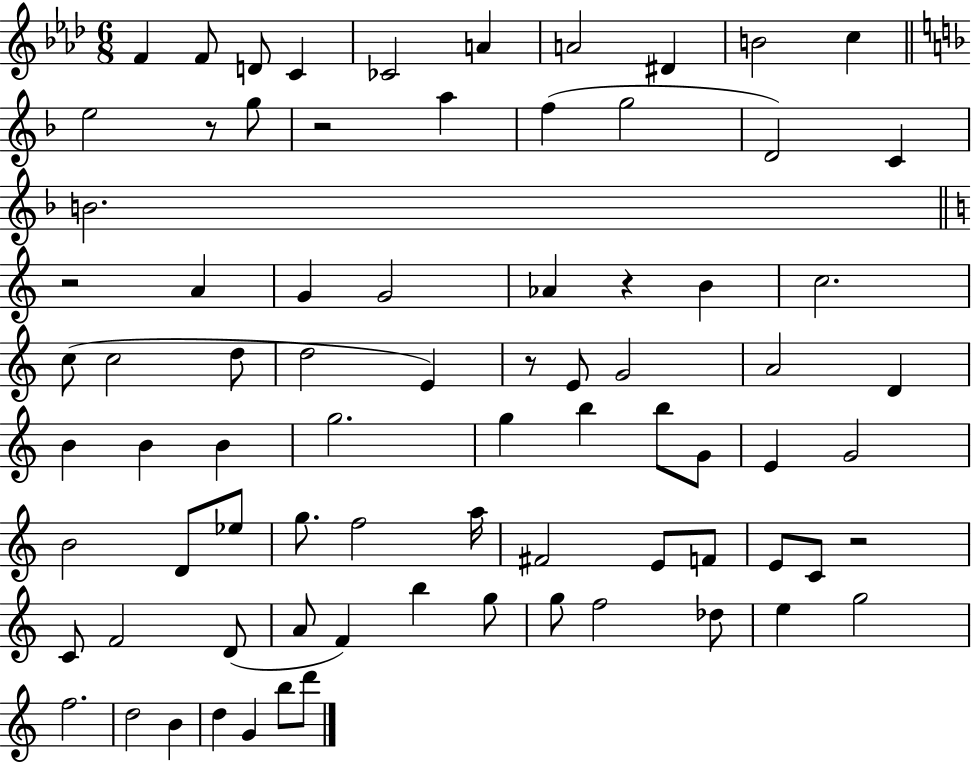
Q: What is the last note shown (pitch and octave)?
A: D6